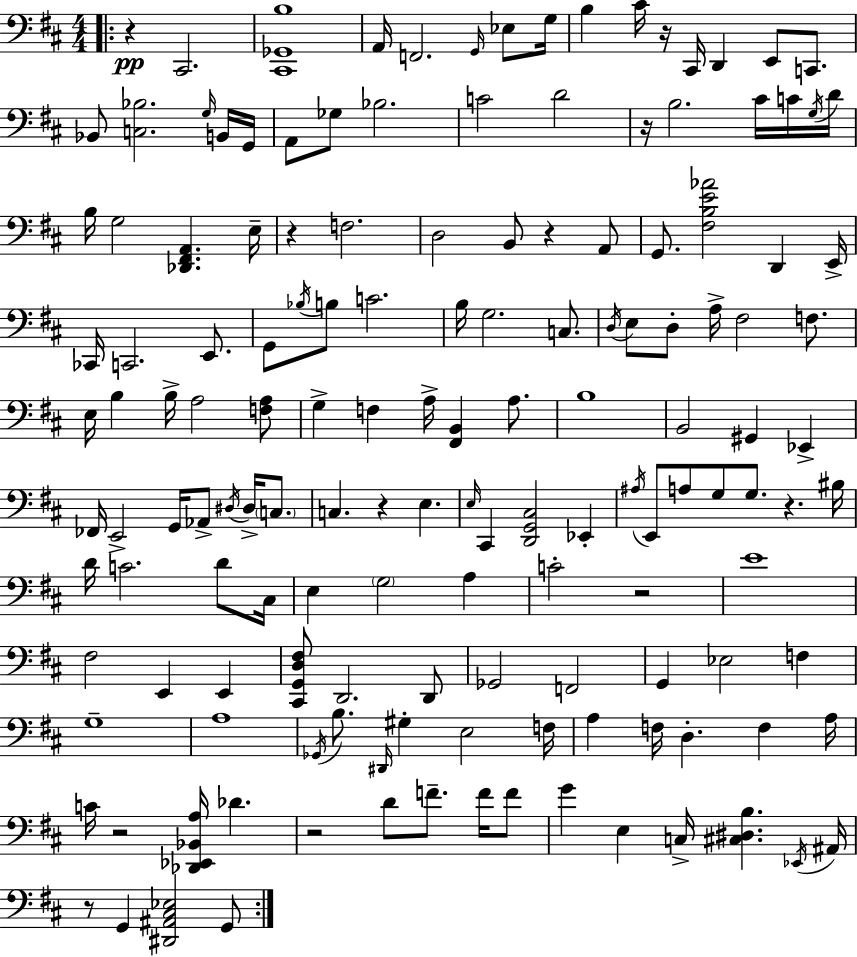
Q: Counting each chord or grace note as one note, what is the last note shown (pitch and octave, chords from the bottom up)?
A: G2